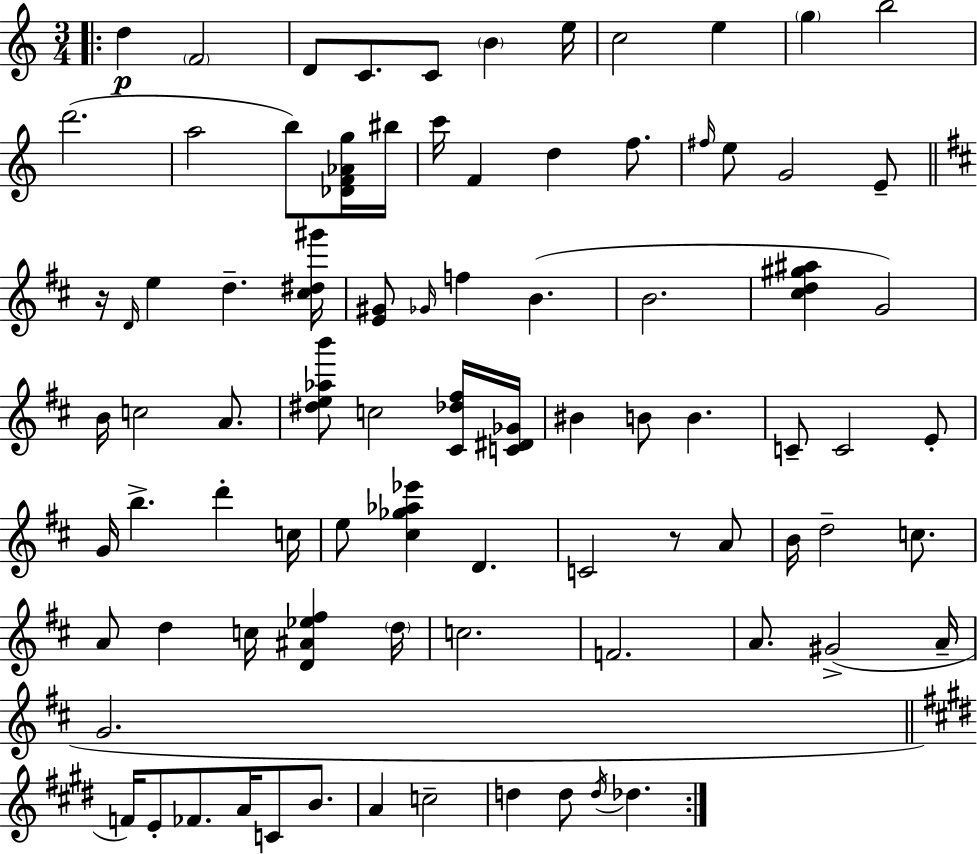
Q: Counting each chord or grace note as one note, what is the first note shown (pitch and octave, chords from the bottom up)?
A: D5